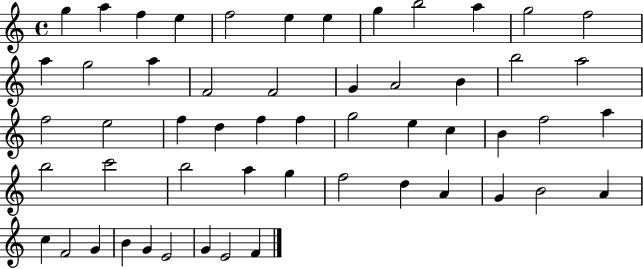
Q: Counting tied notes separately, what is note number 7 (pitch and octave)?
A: E5